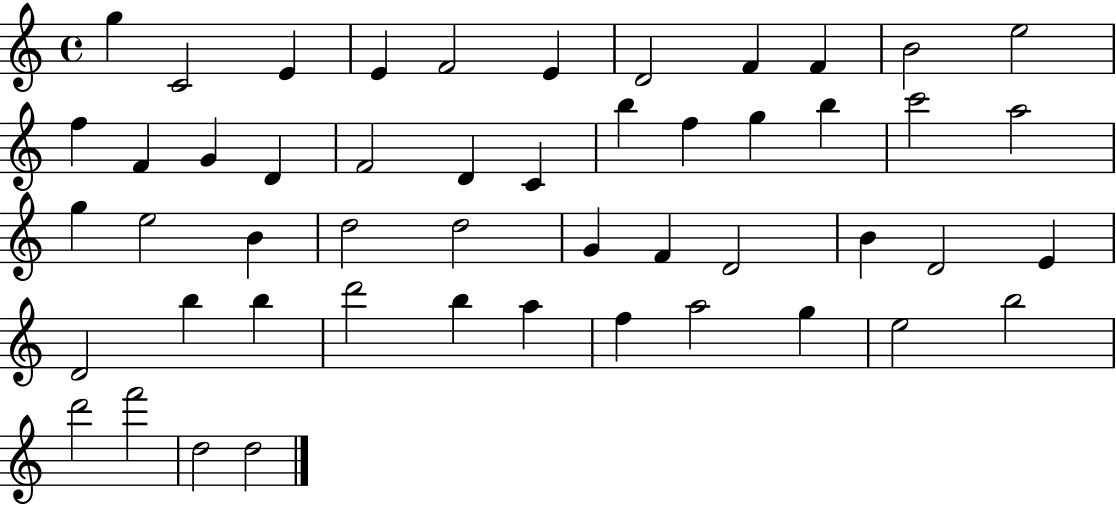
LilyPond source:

{
  \clef treble
  \time 4/4
  \defaultTimeSignature
  \key c \major
  g''4 c'2 e'4 | e'4 f'2 e'4 | d'2 f'4 f'4 | b'2 e''2 | \break f''4 f'4 g'4 d'4 | f'2 d'4 c'4 | b''4 f''4 g''4 b''4 | c'''2 a''2 | \break g''4 e''2 b'4 | d''2 d''2 | g'4 f'4 d'2 | b'4 d'2 e'4 | \break d'2 b''4 b''4 | d'''2 b''4 a''4 | f''4 a''2 g''4 | e''2 b''2 | \break d'''2 f'''2 | d''2 d''2 | \bar "|."
}